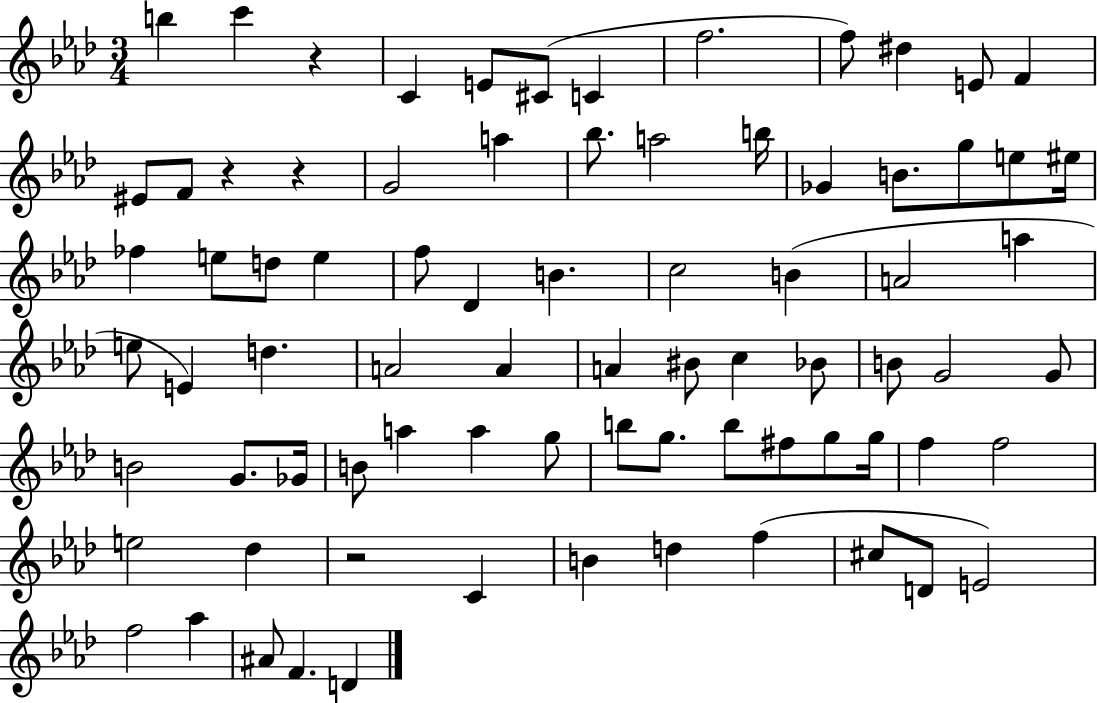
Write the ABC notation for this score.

X:1
T:
M:3/4
L:1/8
K:Ab
=b2 c'2 z2 | C2 =E (^C =C2 | f6 | f) ^d2 =E F2 |
^E F z2 z2 | G4 =a2 | b3/2 =a4 =b/2 | _G2 =B3/2 =g =e ^e/2 |
_f2 =e =d =e2 | f D2 =B3 | c4 (=B2 | =A4 =a2 |
=e =E2) =d3 | =A4 =A2 | =A2 ^B c2 _B | =B G4 G |
=B4 G3/2 _G/2 | =B =a2 =a2 g | =b g3/2 =b ^f g g/2 | f2 f4 |
=e4 d2 | z4 C2 | =B2 =d2 (f2 | ^c =D =E4) |
f4 a2 | ^A F3 =D2 |]